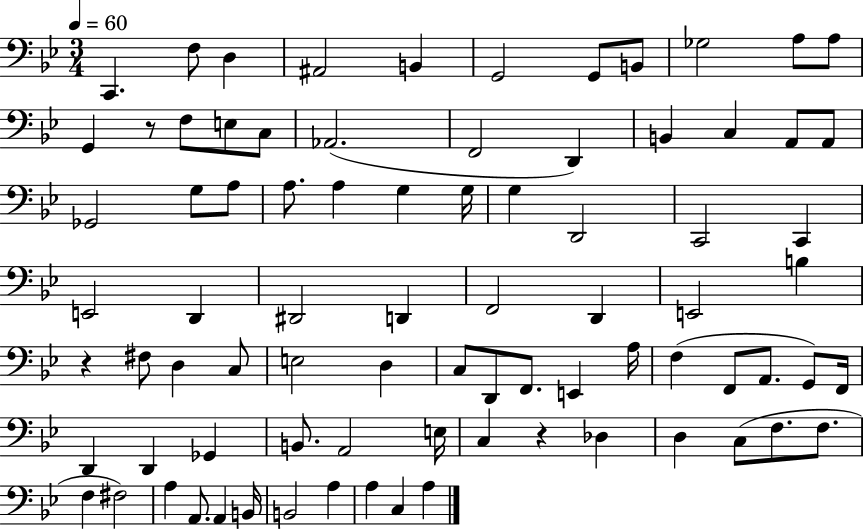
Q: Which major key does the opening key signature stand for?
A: Bb major